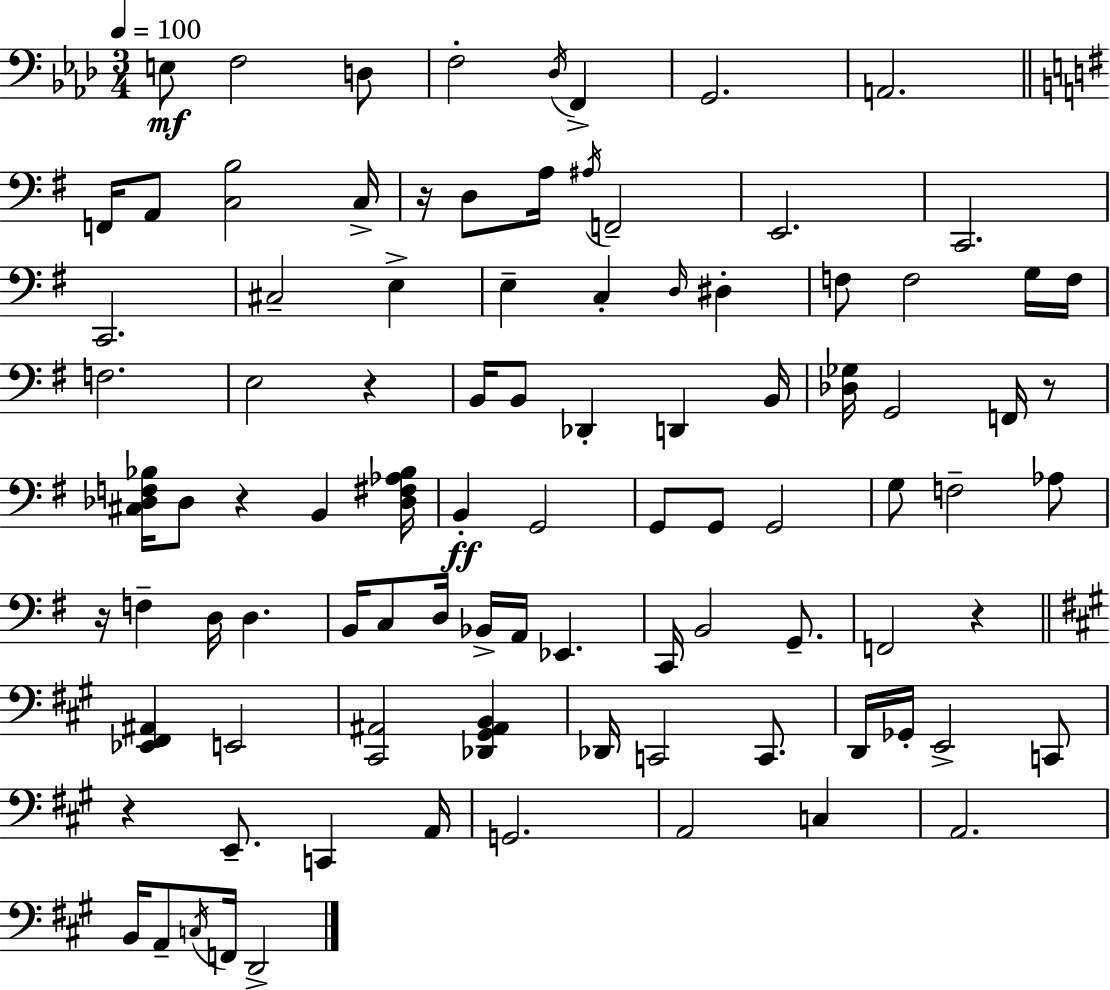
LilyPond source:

{
  \clef bass
  \numericTimeSignature
  \time 3/4
  \key f \minor
  \tempo 4 = 100
  e8\mf f2 d8 | f2-. \acciaccatura { des16 } f,4-> | g,2. | a,2. | \break \bar "||" \break \key g \major f,16 a,8 <c b>2 c16-> | r16 d8 a16 \acciaccatura { ais16 } f,2-- | e,2. | c,2. | \break c,2. | cis2-- e4-> | e4-- c4-. \grace { d16 } dis4-. | f8 f2 g16 f16 | \break f2. | e2 r4 | b,16 b,8 des,4-. d,4 b,16 | <des ges>16 g,2 f,16 r8 | \break <cis des f bes>16 des8 r4 b,4 <des fis aes bes>16 | b,4-.\ff g,2 | g,8 g,8 g,2 | g8 f2-- aes8 | \break r16 f4-- d16 d4. | b,16 c8 d16 bes,16-> a,16 ees,4. | c,16 b,2 g,8.-- | f,2 r4 | \break \bar "||" \break \key a \major <ees, fis, ais,>4 e,2 | <cis, ais,>2 <des, gis, ais, b,>4 | des,16 c,2 c,8. | d,16 ges,16-. e,2-> c,8 | \break r4 e,8.-- c,4 a,16 | g,2. | a,2 c4 | a,2. | \break b,16 a,8-- \acciaccatura { c16 } f,16 d,2-> | \bar "|."
}